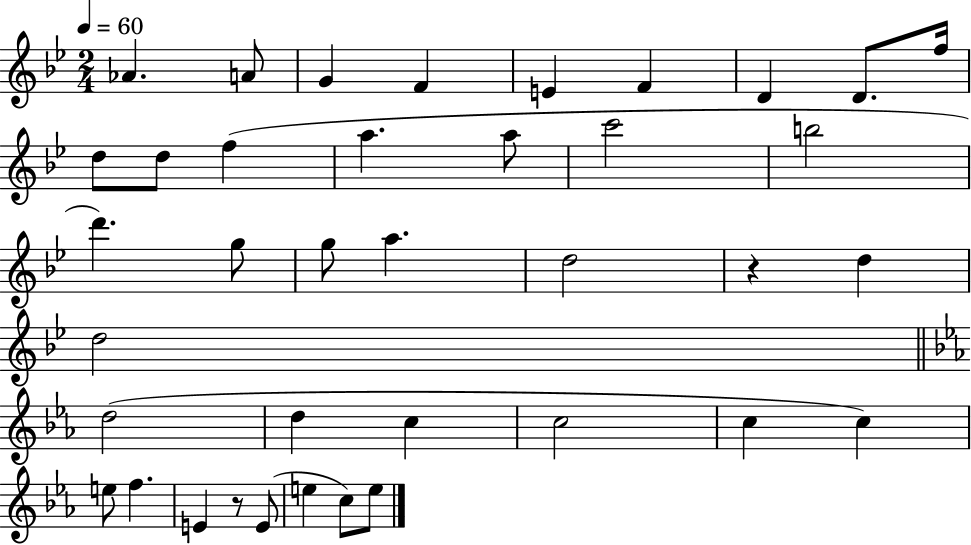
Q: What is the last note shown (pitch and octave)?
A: E5